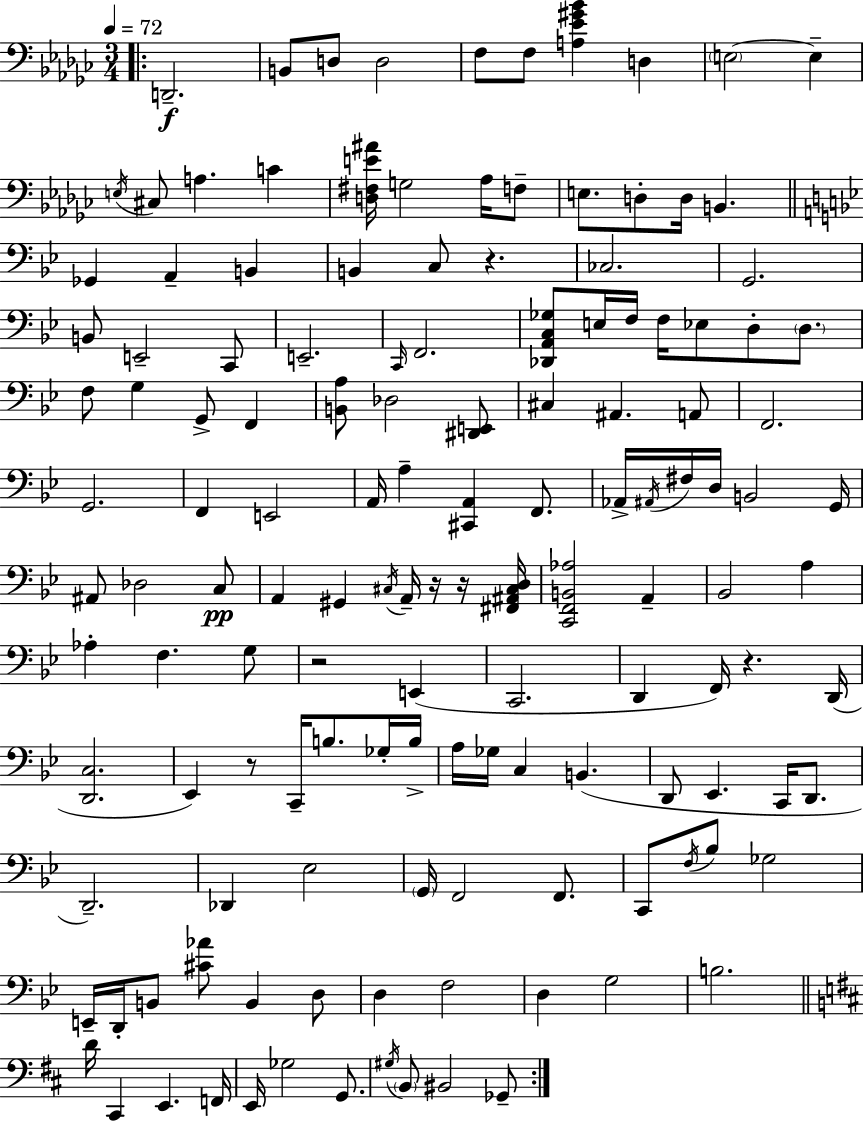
D2/h. B2/e D3/e D3/h F3/e F3/e [A3,Eb4,G#4,Bb4]/q D3/q E3/h E3/q {E3/s} C#3/e A3/q. C4/q [D3,F#3,E4,A#4]/s G3/h Ab3/s F3/e E3/e. D3/e D3/s B2/q. Gb2/q A2/q B2/q B2/q C3/e R/q. Cb3/h. G2/h. B2/e E2/h C2/e E2/h. {C2/s} F2/h. [Db2,A2,C3,Gb3]/e E3/s F3/s F3/s Eb3/e D3/e D3/e. F3/e G3/q G2/e F2/q [B2,A3]/e Db3/h [D#2,E2]/e C#3/q A#2/q. A2/e F2/h. G2/h. F2/q E2/h A2/s A3/q [C#2,A2]/q F2/e. Ab2/s {A#2/s} F#3/s D3/s B2/h G2/s A#2/e Db3/h C3/e A2/q G#2/q {C#3/s} A2/s R/s R/s [F#2,A#2,C#3,D3]/s [C2,F2,B2,Ab3]/h A2/q Bb2/h A3/q Ab3/q F3/q. G3/e R/h E2/q C2/h. D2/q F2/s R/q. D2/s [D2,C3]/h. Eb2/q R/e C2/s B3/e. Gb3/s B3/s A3/s Gb3/s C3/q B2/q. D2/e Eb2/q. C2/s D2/e. D2/h. Db2/q Eb3/h G2/s F2/h F2/e. C2/e {F3/s} Bb3/e Gb3/h E2/s D2/s B2/e [C#4,Ab4]/e B2/q D3/e D3/q F3/h D3/q G3/h B3/h. D4/s C#2/q E2/q. F2/s E2/s Gb3/h G2/e. {G#3/s} B2/e B#2/h Gb2/e